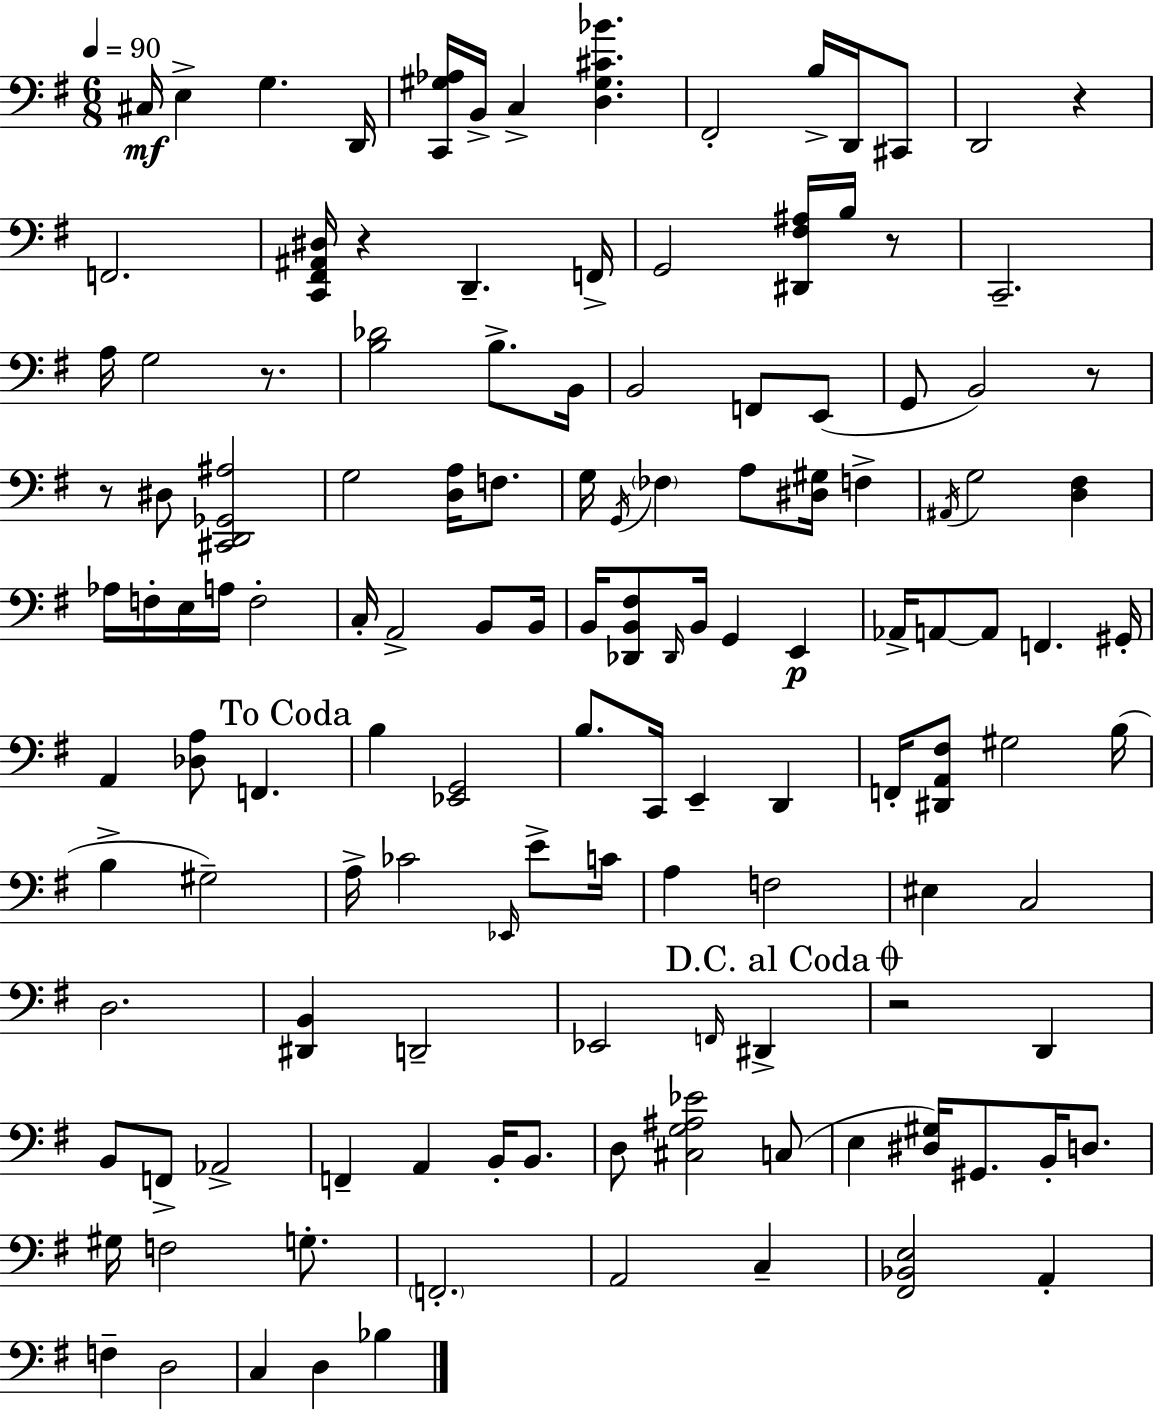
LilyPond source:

{
  \clef bass
  \numericTimeSignature
  \time 6/8
  \key e \minor
  \tempo 4 = 90
  cis16\mf e4-> g4. d,16 | <c, gis aes>16 b,16-> c4-> <d gis cis' bes'>4. | fis,2-. b16-> d,16 cis,8 | d,2 r4 | \break f,2. | <c, fis, ais, dis>16 r4 d,4.-- f,16-> | g,2 <dis, fis ais>16 b16 r8 | c,2.-- | \break a16 g2 r8. | <b des'>2 b8.-> b,16 | b,2 f,8 e,8( | g,8 b,2) r8 | \break r8 dis8 <cis, d, ges, ais>2 | g2 <d a>16 f8. | g16 \acciaccatura { g,16 } \parenthesize fes4 a8 <dis gis>16 f4-> | \acciaccatura { ais,16 } g2 <d fis>4 | \break aes16 f16-. e16 a16 f2-. | c16-. a,2-> b,8 b,16 | b,16 <des, b, fis>8 \grace { des,16 } b,16 g,4 e,4\p | aes,16-> a,8~ a,8 f,4. gis,16-. | \break a,4 <des a>8 f,4. | \once \override Score.RehearsalMark.break-visibility = #begin-of-line-invisible \once \override Score.RehearsalMark.self-alignment-X = #RIGHT \mark "To Coda" b4 <ees, g,>2 | b8. c,16 e,4-- d,4 | f,16-. <dis, a, fis>8 gis2 b16( | \break b4-> gis2--) | a16-> ces'2 \grace { ees,16 } e'8-> c'16 | a4 f2 | eis4 c2 | \break d2. | <dis, b,>4 d,2-- | ees,2 \grace { f,16 } dis,4-> | \once \override Score.RehearsalMark.break-visibility = #begin-of-line-invisible \once \override Score.RehearsalMark.self-alignment-X = #RIGHT \mark "D.C. al Coda" <>^\markup { \musicglyph "scripts.coda" } r2 d,4 | \break b,8 f,8-> aes,2-> | f,4-- a,4 b,16-. b,8. | d8 <cis g ais ees'>2 c8( | e4 <dis gis>16) gis,8. b,16-. d8. | \break gis16 f2 g8.-. | \parenthesize f,2.-. | a,2 c4-- | <fis, bes, e>2 a,4-. | \break f4-- d2 | c4 d4 bes4 | \bar "|."
}